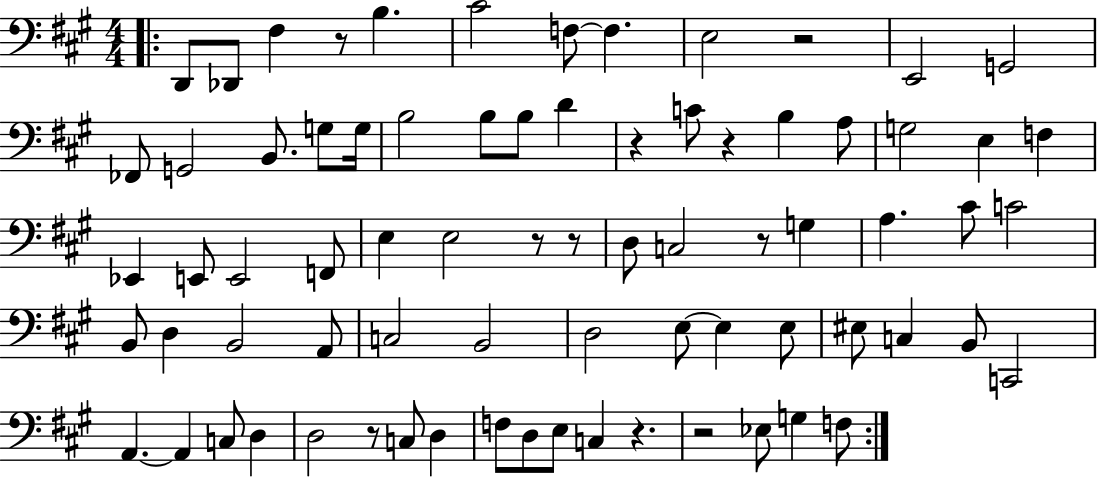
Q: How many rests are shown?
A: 10